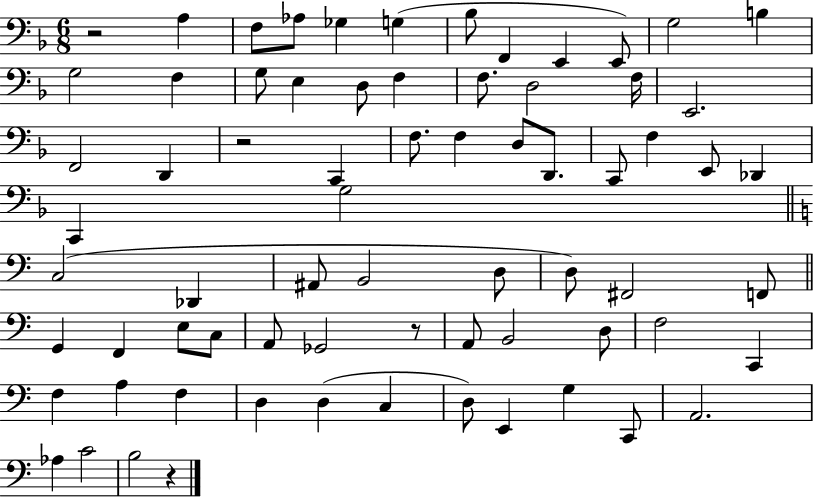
X:1
T:
M:6/8
L:1/8
K:F clef=bass
z4 A,2 | F, _A, _G,2 (=G,2 | B, F,,2 E,,2 E,,) | G,4 =B,2 |
G,4 F,2 | G, E,2 D, F,2 | F,3/2 D,4 F,/2 | E,,6 |
F,,4 D,,2 | z4 C,,2 | F,3/2 F,2 D, D,,3/2 | C,, F,2 E,, _D,,2 |
C,,2 G,4 ||
K:C clef=bass
(C,4 _D,,2 | ^A,, B,,4 D, | D,) ^F,,4 =F,, ||
K:C clef=bass
G,,2 F,,2 E, C, | A,, _G,,4 z | A,, B,,4 D, | F,4 C,,2 |
F,2 A,2 F,2 | D,2 (D,2 C,2 | D,) E,,2 G,2 C,, | A,,6 |
_A,2 C4 | B,4 z2 |]